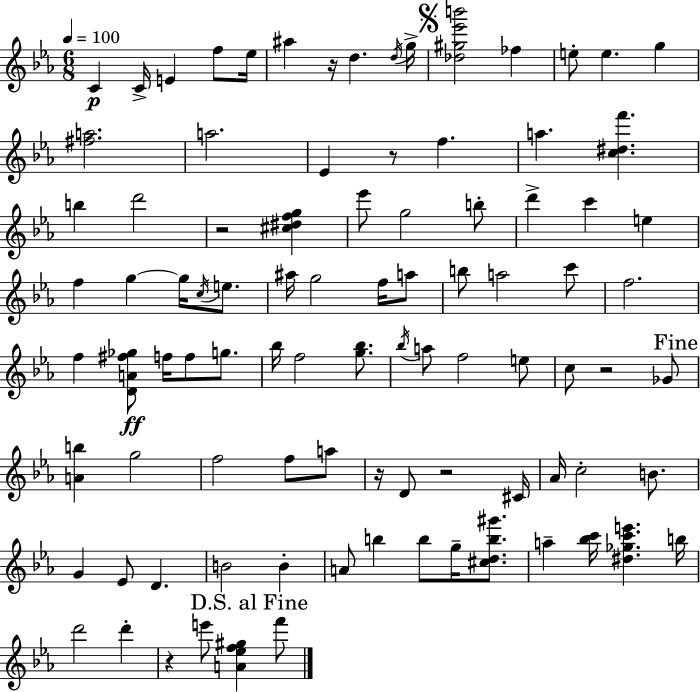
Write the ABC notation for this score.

X:1
T:
M:6/8
L:1/8
Q:1/4=100
K:Eb
!p!C2 !accent!C/2 =E2 f _e/2 | ^a2 z/2 d3 {/d/2} !accent!g/2 !segno!| [_d^ge'=b']4 _f2 | .=e =e3 g2 |
[^f=a]6 | =a6 | E2 z f3 | =a3 [c^df']3 |
=b2 d'4 | z4 [^c^dfg]2 | e' g4 .=b | !accent!d'2 c'2 =e2 |
f2 g2- g/2 {/c/2} =e3/2 | ^a/2 g4 f/2 =a | =b =a4 c' | f6 |
f2 !ff![D=A^f_g] =f/2 =f =g3/2 | b/2 f4 [gb]3/2 | {/b/2} =a f4 =e | c z4 _G "^Fine"|
[=A=b]2 g4 | f4 f =a | z/2 D z4 ^C/2 | A/2 .c4 =B3/2 |
G2 E D3 | =B4 .=B2 | =A =b2 =b !tenuto!g/2 [^cd=b^g']3/2 | !tenuto!=a2 [bc']/2 [^d_gc'=e']3 =b/2 |
d'4 .d'2 | z2 =e' [=A_ef^g]2 f' "^D.S. al Fine"|]